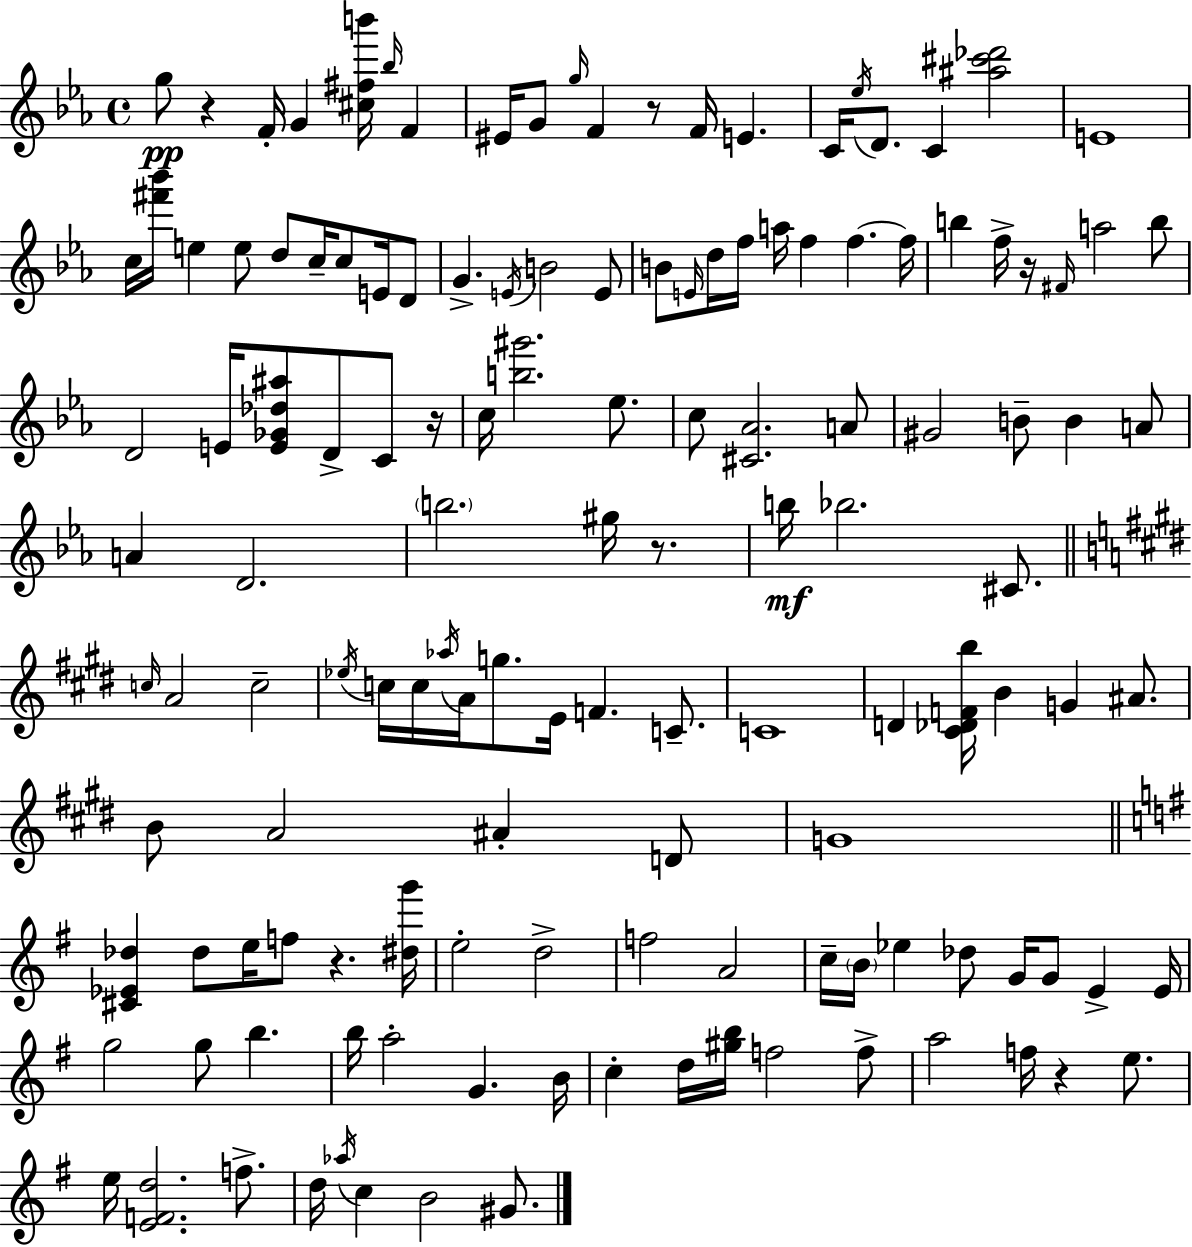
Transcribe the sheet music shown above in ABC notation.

X:1
T:
M:C
L:1/8
K:Cm
!pp!g z2 .F/2 G2 [^c^f=b']/2 {_b/2} =F2 | ^E/2 G {g/2} F2 z F/2 =E3 | C/2 {/e/2} D3/2 C2 [^a^c'_d']4 | =E8 |
c/2 [^f'b']/2 =e2 =e d !tenuto!c/2 c =E/2 D | !accent!G3 {/=E/2} =B4 =E | =B {=E/2} d/2 f/2 =a/2 f2 f3- f/2 | =b2 !accent!f/2 z/2 {^F/2} =a4 =b |
D4 =E/2 [=E_G_d^a] !accent!=D C z/2 | c/2 [=b^g']6 e3/2 | c [^CA]6 =A | ^G4 !tenuto!=B =B2 =A |
=A2 D6 | =b6 ^g/2 z3/2 | !mf!=b/2 _b6 ^C3/2 ||
K:E
{=c/2} A4 !tenuto!=c4 | {/_e/2} =c/2 =c/2 {/_a/2} =A/2 =g3/2 =E/2 =F3 !tenuto!=C3/2 | =C8 | =D2 [C_D=Fb]/2 B2 =G2 ^A3/2 |
B A4 .^A2 =D | =G8 ||
K:G
[^C_E_d]2 _d =e/2 =f z3 [^dg']/2 | .e4 !accent!d4 | =f4 A4 | !tenuto!c/2 B/2 _e2 _d G/2 G !accent!=E2 =E/2 |
g4 g b3 | b/2 .a4 G3 B/2 | .c2 d/2 [^gb]/2 =f4 !accent!=f | a4 =f/2 z2 e3/2 |
e/2 [E=Fd]6 !accent!=f3/2 | d/2 {/_a/2} c2 B4 ^G3/2 |]